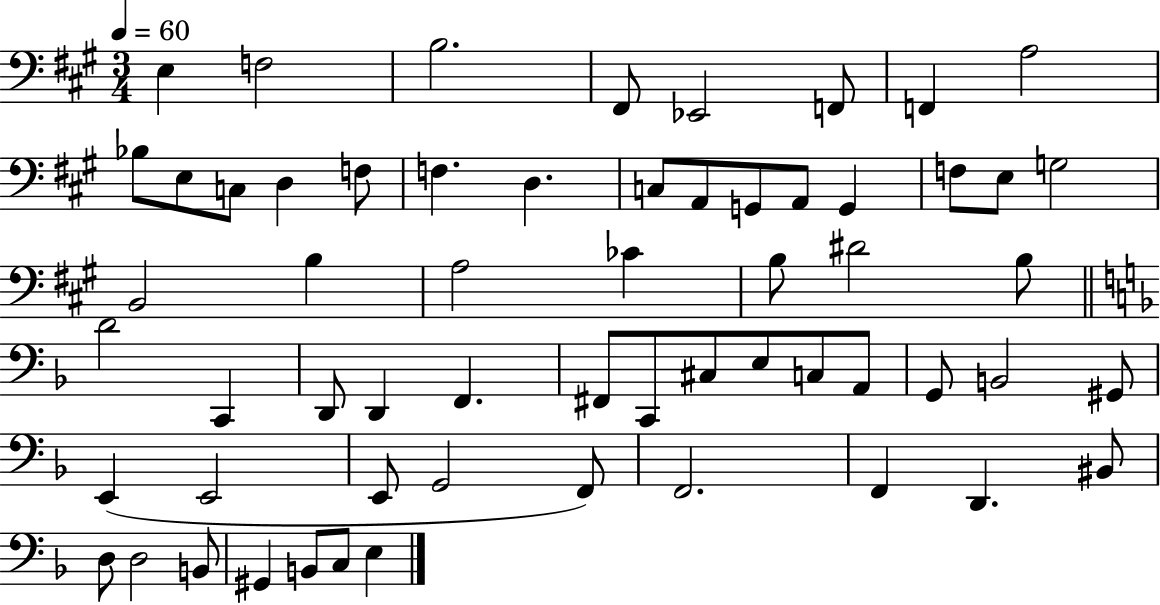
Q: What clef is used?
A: bass